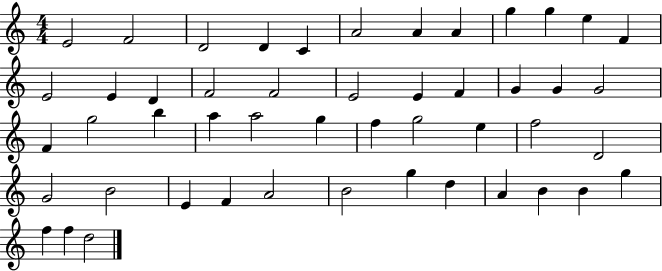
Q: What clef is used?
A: treble